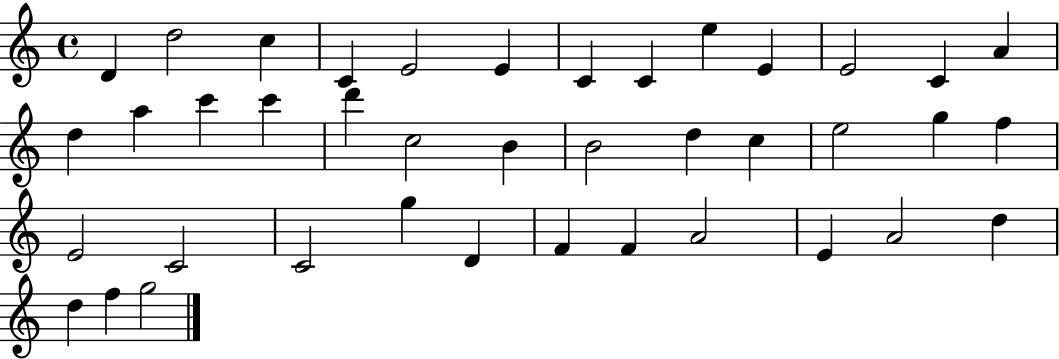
D4/q D5/h C5/q C4/q E4/h E4/q C4/q C4/q E5/q E4/q E4/h C4/q A4/q D5/q A5/q C6/q C6/q D6/q C5/h B4/q B4/h D5/q C5/q E5/h G5/q F5/q E4/h C4/h C4/h G5/q D4/q F4/q F4/q A4/h E4/q A4/h D5/q D5/q F5/q G5/h